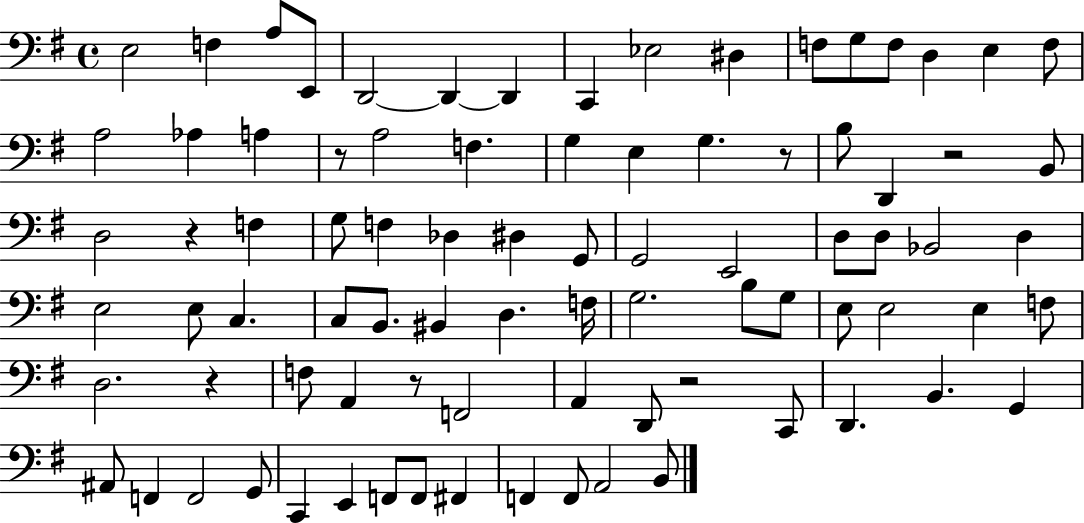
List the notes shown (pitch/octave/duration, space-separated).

E3/h F3/q A3/e E2/e D2/h D2/q D2/q C2/q Eb3/h D#3/q F3/e G3/e F3/e D3/q E3/q F3/e A3/h Ab3/q A3/q R/e A3/h F3/q. G3/q E3/q G3/q. R/e B3/e D2/q R/h B2/e D3/h R/q F3/q G3/e F3/q Db3/q D#3/q G2/e G2/h E2/h D3/e D3/e Bb2/h D3/q E3/h E3/e C3/q. C3/e B2/e. B#2/q D3/q. F3/s G3/h. B3/e G3/e E3/e E3/h E3/q F3/e D3/h. R/q F3/e A2/q R/e F2/h A2/q D2/e R/h C2/e D2/q. B2/q. G2/q A#2/e F2/q F2/h G2/e C2/q E2/q F2/e F2/e F#2/q F2/q F2/e A2/h B2/e